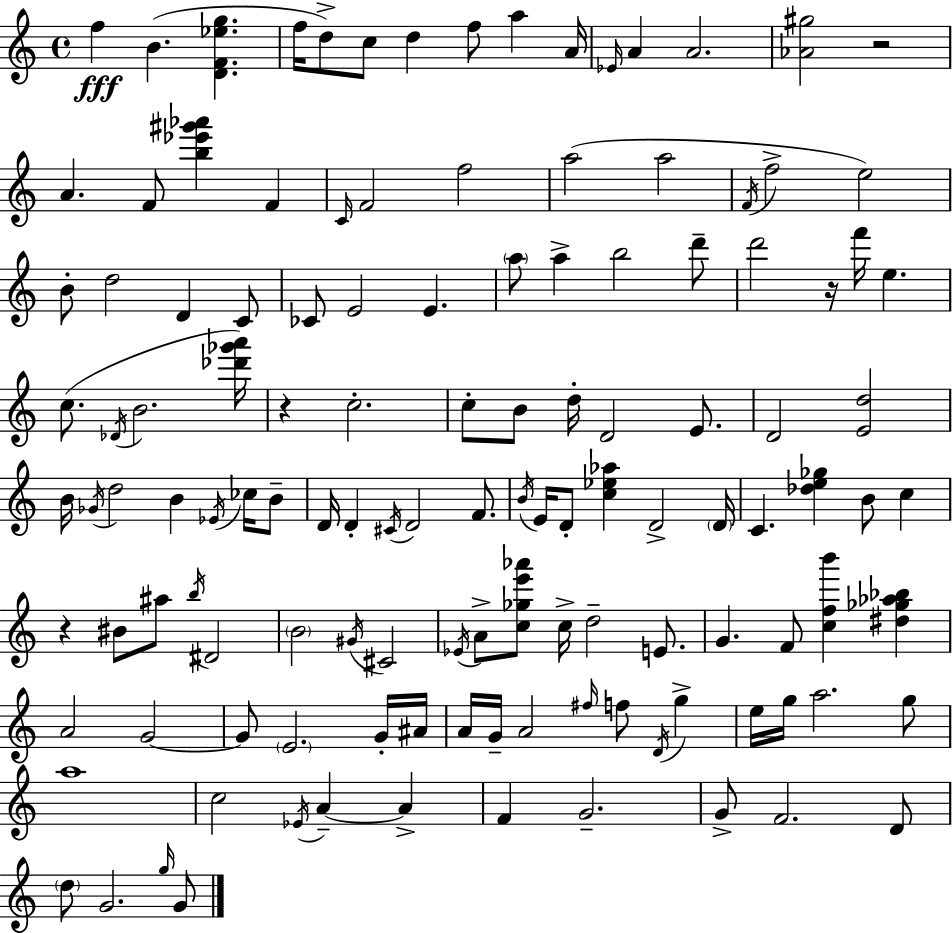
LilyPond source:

{
  \clef treble
  \time 4/4
  \defaultTimeSignature
  \key a \minor
  f''4\fff b'4.( <d' f' ees'' g''>4. | f''16 d''8->) c''8 d''4 f''8 a''4 a'16 | \grace { ees'16 } a'4 a'2. | <aes' gis''>2 r2 | \break a'4. f'8 <b'' ees''' gis''' aes'''>4 f'4 | \grace { c'16 } f'2 f''2 | a''2( a''2 | \acciaccatura { f'16 } f''2-> e''2) | \break b'8-. d''2 d'4 c'8 | ces'8 e'2 e'4. | \parenthesize a''8 a''4-> b''2 d'''8-- | d'''2 r16 f'''16 e''4. | \break c''8.( \acciaccatura { des'16 } b'2. <des''' ges''' a'''>16) | r4 c''2.-. | c''8-. b'8 d''16-. d'2 e'8. | d'2 <e' d''>2 | \break b'16 \acciaccatura { ges'16 } d''2 b'4 \acciaccatura { ees'16 } ces''16 b'8-- | d'16 d'4-. \acciaccatura { cis'16 } d'2 f'8. | \acciaccatura { b'16 } e'16 d'8-. <c'' ees'' aes''>4 d'2-> \parenthesize d'16 | c'4. <des'' e'' ges''>4 b'8 c''4 | \break r4 bis'8 ais''8 \acciaccatura { b''16 } dis'2 | \parenthesize b'2 \acciaccatura { gis'16 } cis'2 | \acciaccatura { ees'16 } a'8-> <c'' ges'' e''' aes'''>8 c''16-> d''2-- e'8. | g'4. f'8 <c'' f'' b'''>4 <dis'' ges'' aes'' bes''>4 | \break a'2 g'2~ | g'8 \parenthesize e'2. g'16-. ais'16 | a'16 g'16-- a'2 \grace { fis''16 } f''8 \acciaccatura { d'16 } g''4-> | e''16 g''16 a''2. g''8 | \break a''1 | c''2 \acciaccatura { ees'16 } a'4--~ a'4-> | f'4 g'2.-- | g'8-> f'2. d'8 | \break \parenthesize d''8 g'2. \grace { g''16 } g'8 | \bar "|."
}